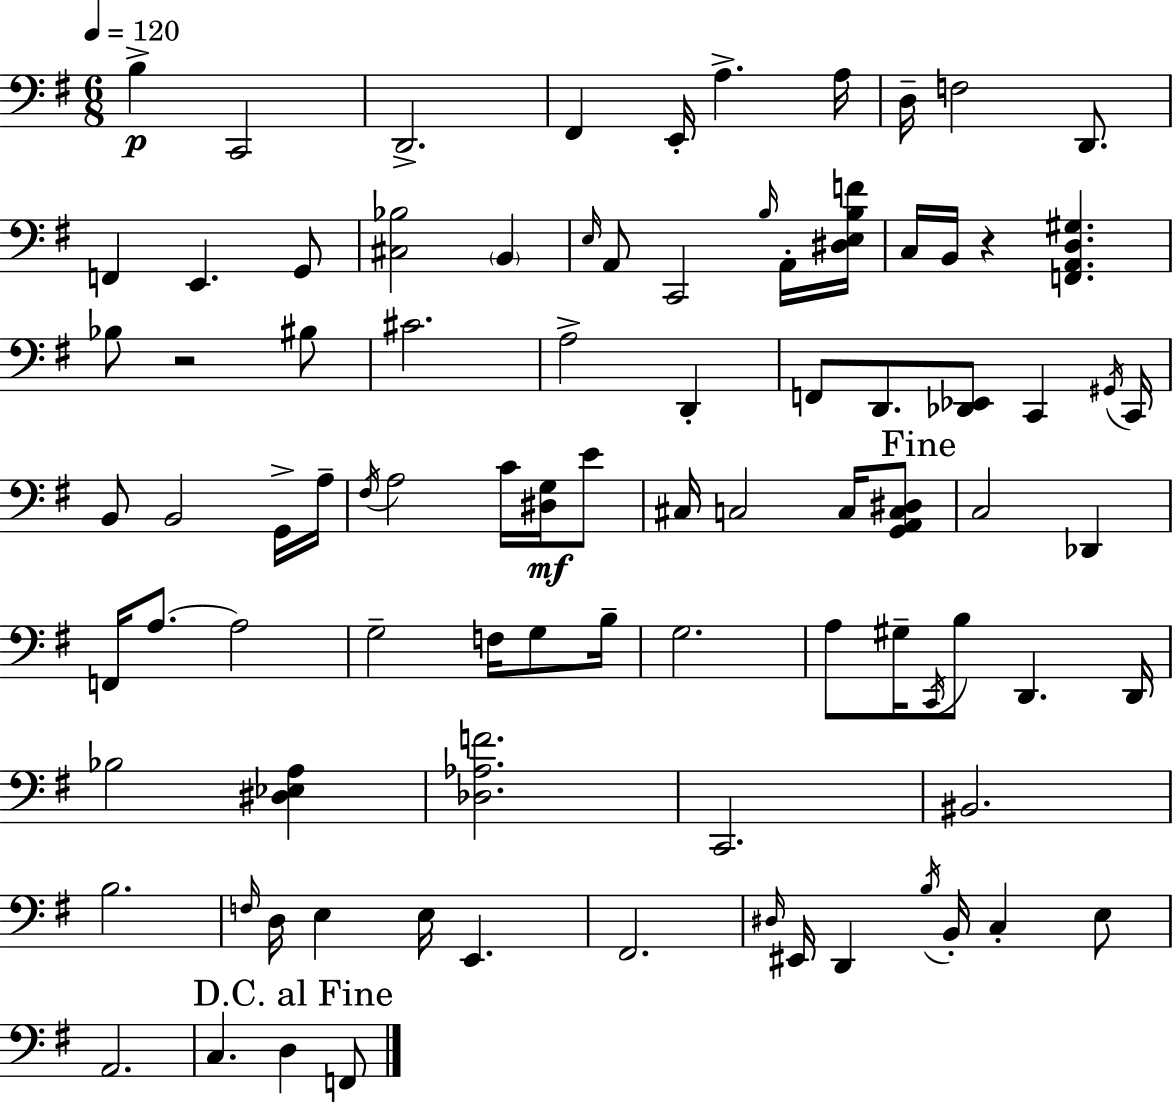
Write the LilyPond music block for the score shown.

{
  \clef bass
  \numericTimeSignature
  \time 6/8
  \key e \minor
  \tempo 4 = 120
  b4->\p c,2 | d,2.-> | fis,4 e,16-. a4.-> a16 | d16-- f2 d,8. | \break f,4 e,4. g,8 | <cis bes>2 \parenthesize b,4 | \grace { e16 } a,8 c,2 \grace { b16 } a,16-. <dis e b f'>16 | c16 b,16 r4 <f, a, d gis>4. | \break bes8 r2 bis8 | cis'2. | a2-> d,4-. | f,8 d,8. <des, ees,>8 c,4 \acciaccatura { gis,16 } c,16 | \break b,8 b,2 g,16-> a16-- | \acciaccatura { fis16 } a2 c'16 <dis g>16\mf e'8 | cis16 c2 c16 <g, a, c dis>8 | \once \override Score.RehearsalMark.break-visibility = #begin-of-line-invisible \once \override Score.RehearsalMark.self-alignment-X = #RIGHT \mark "Fine" c2 des,4 | \break f,16 a8.~ a2 | g2-- f16 g8 b16-- | g2. | a8 gis16-- \acciaccatura { c,16 } b8 d,4. d,16 | \break bes2 <dis ees a>4 | <des aes f'>2. | c,2. | bis,2. | \break b2. | \grace { f16 } d16 e4 e16 e,4. | fis,2. | \grace { dis16 } eis,16 d,4 \acciaccatura { b16 } b,16-. c4-. e8 | \break a,2. | c4. d4 f,8 | \once \override Score.RehearsalMark.break-visibility = #begin-of-line-invisible \once \override Score.RehearsalMark.self-alignment-X = #RIGHT \mark "D.C. al Fine" \bar "|."
}